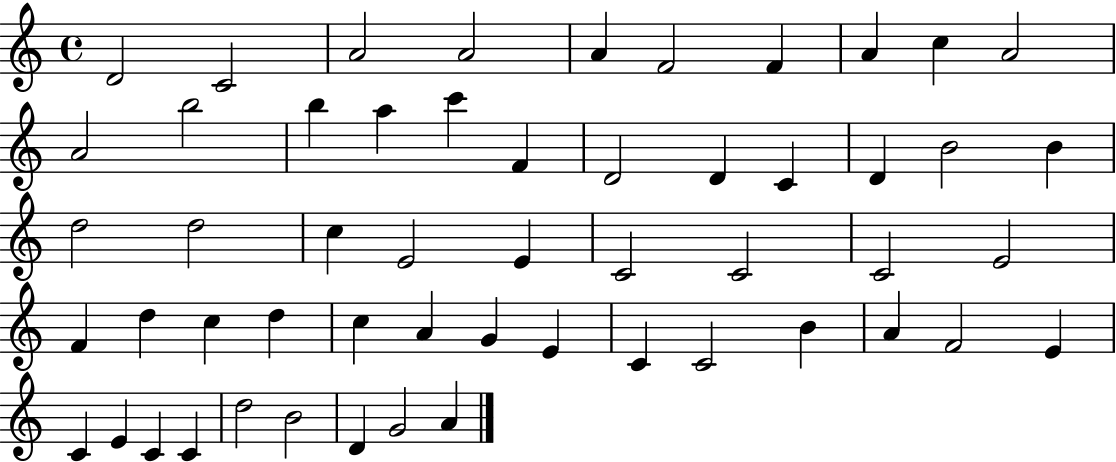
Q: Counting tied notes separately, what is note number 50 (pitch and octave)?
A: D5